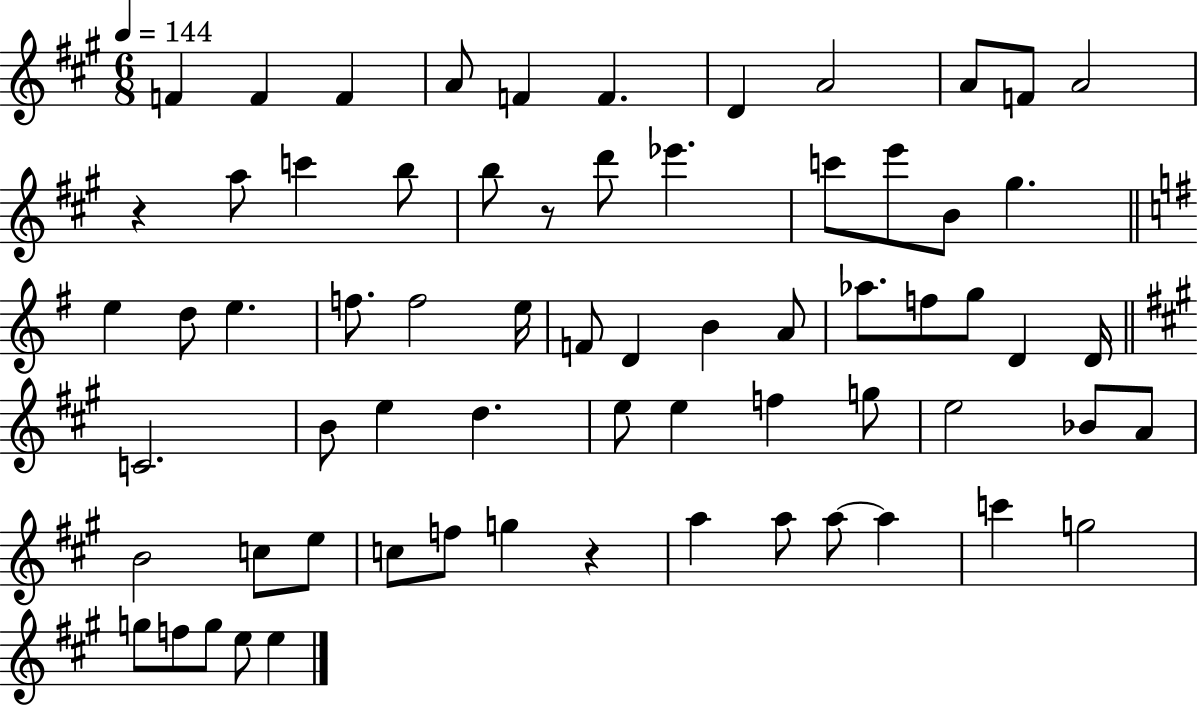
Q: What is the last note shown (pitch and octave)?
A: E5